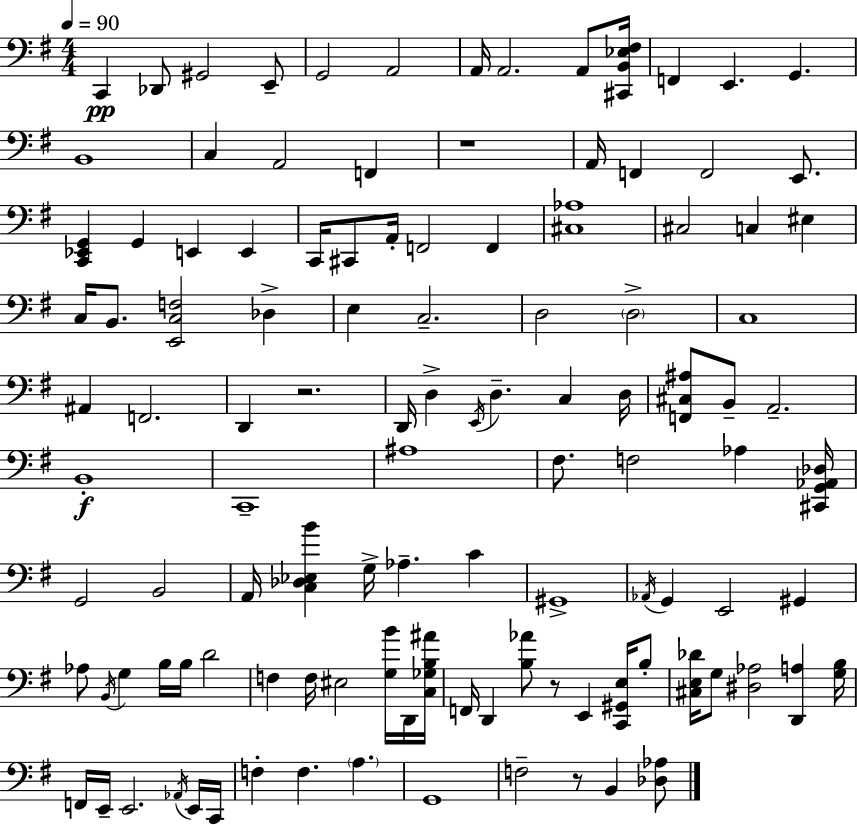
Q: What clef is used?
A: bass